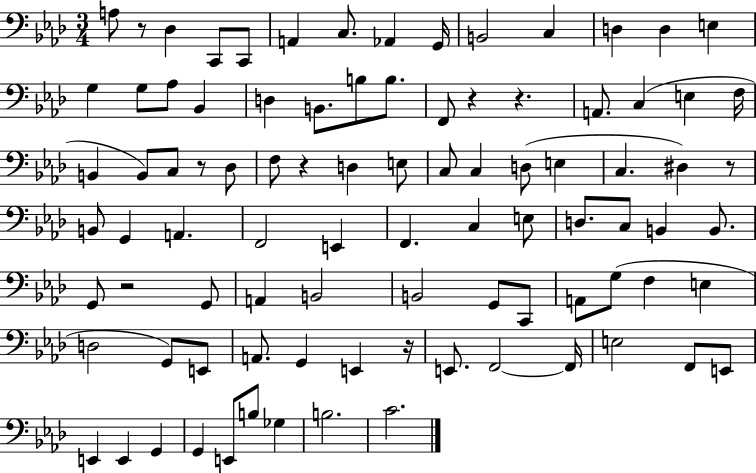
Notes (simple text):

A3/e R/e Db3/q C2/e C2/e A2/q C3/e. Ab2/q G2/s B2/h C3/q D3/q D3/q E3/q G3/q G3/e Ab3/e Bb2/q D3/q B2/e. B3/e B3/e. F2/e R/q R/q. A2/e. C3/q E3/q F3/s B2/q B2/e C3/e R/e Db3/e F3/e R/q D3/q E3/e C3/e C3/q D3/e E3/q C3/q. D#3/q R/e B2/e G2/q A2/q. F2/h E2/q F2/q. C3/q E3/e D3/e. C3/e B2/q B2/e. G2/e R/h G2/e A2/q B2/h B2/h G2/e C2/e A2/e G3/e F3/q E3/q D3/h G2/e E2/e A2/e. G2/q E2/q R/s E2/e. F2/h F2/s E3/h F2/e E2/e E2/q E2/q G2/q G2/q E2/e B3/e Gb3/q B3/h. C4/h.